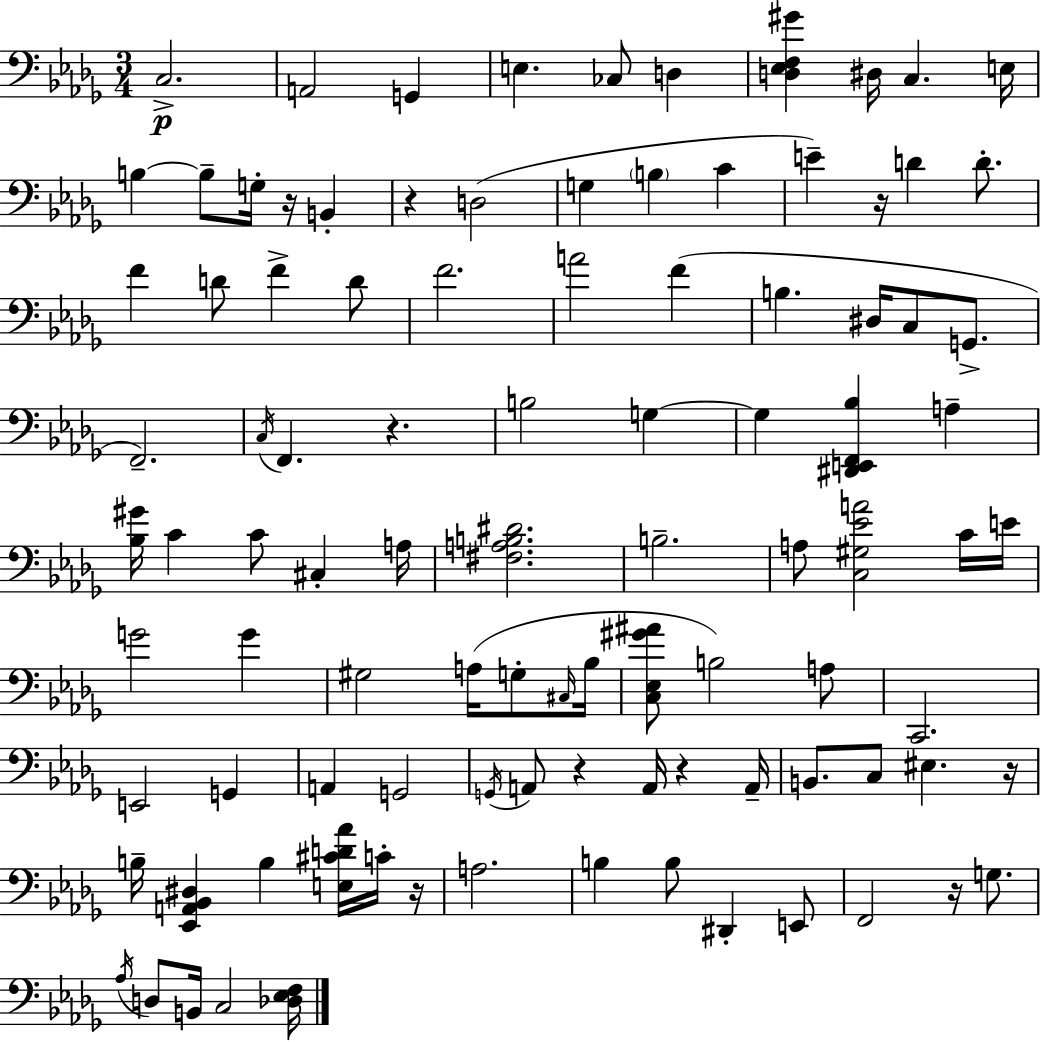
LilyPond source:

{
  \clef bass
  \numericTimeSignature
  \time 3/4
  \key bes \minor
  c2.->\p | a,2 g,4 | e4. ces8 d4 | <d ees f gis'>4 dis16 c4. e16 | \break b4~ b8-- g16-. r16 b,4-. | r4 d2( | g4 \parenthesize b4 c'4 | e'4--) r16 d'4 d'8.-. | \break f'4 d'8 f'4-> d'8 | f'2. | a'2 f'4( | b4. dis16 c8 g,8.-> | \break f,2.--) | \acciaccatura { c16 } f,4. r4. | b2 g4~ | g4 <dis, e, f, bes>4 a4-- | \break <bes gis'>16 c'4 c'8 cis4-. a16 | <fis a b dis'>2. | b2.-- | a8 <c gis ees' a'>2 c'16 e'16 | \break g'2 g'4 | gis2 a16( g8-. \grace { cis16 } bes16 | <c ees gis' ais'>8 b2) a8 | c,2. | \break e,2 g,4 | a,4 g,2 | \acciaccatura { g,16 } a,8 r4 a,16 r4 a,16-- | b,8. c8 eis4. r16 | \break b16-- <ees, a, bes, dis>4 b4 <e cis' d' aes'>16 c'16-. r16 | a2. | b4 b8 dis,4-. e,8 | f,2 r16 g8. | \break \acciaccatura { aes16 } d8 b,16 c2 <des ees f>16 | \bar "|."
}